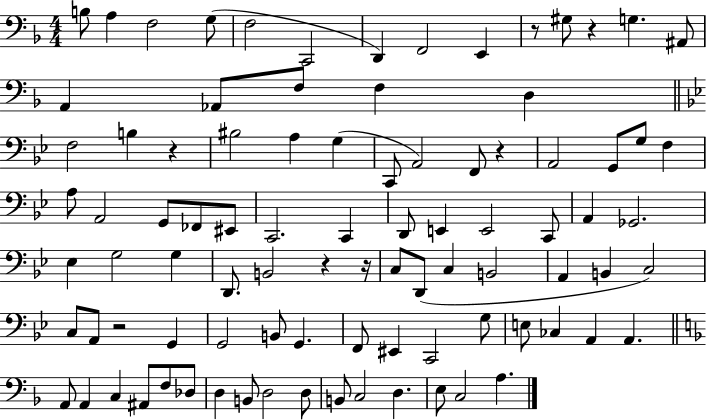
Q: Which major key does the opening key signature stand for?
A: F major